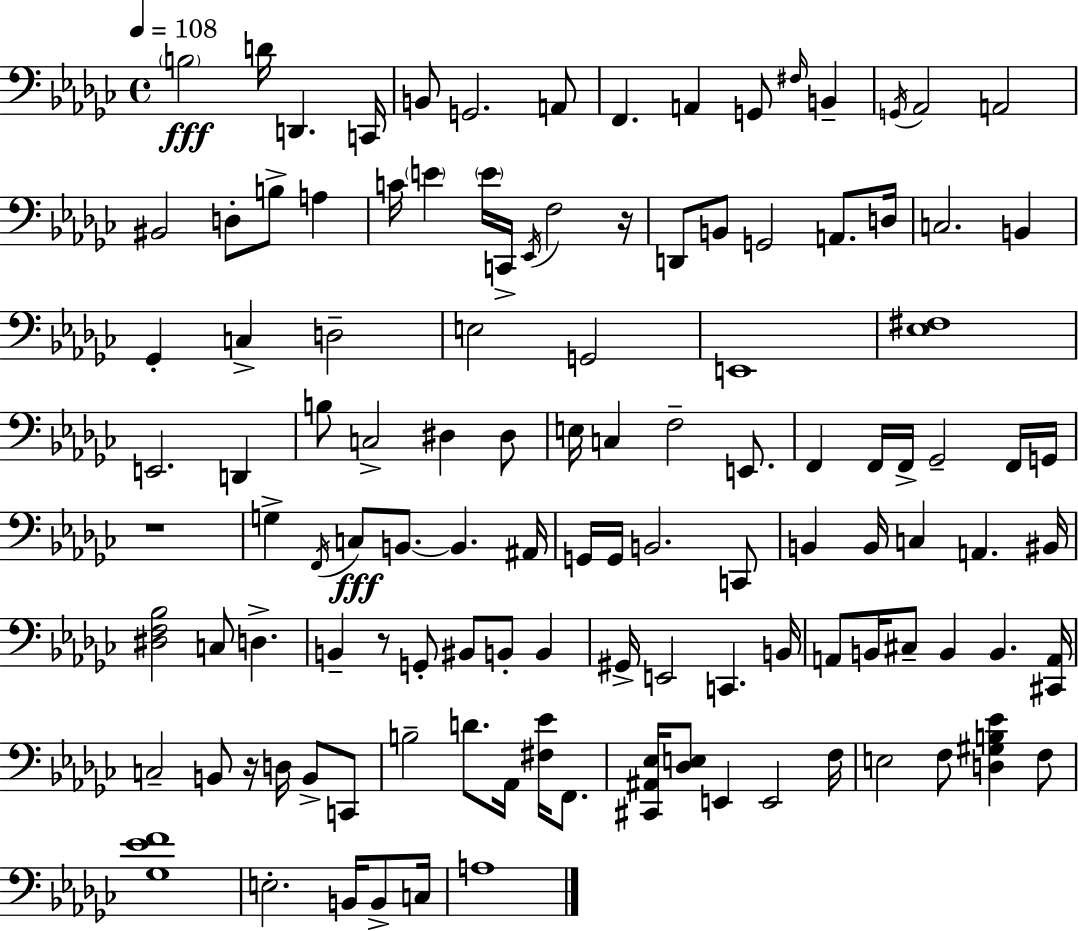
B3/h D4/s D2/q. C2/s B2/e G2/h. A2/e F2/q. A2/q G2/e {F#3/s} B2/q {G2/s} Ab2/h A2/h B#2/h D3/e B3/e A3/q C4/s E4/q E4/s C2/s {Eb2/s} F3/h R/s D2/e B2/e G2/h A2/e. D3/s C3/h. B2/q Gb2/q C3/q D3/h E3/h G2/h E2/w [Eb3,F#3]/w E2/h. D2/q B3/e C3/h D#3/q D#3/e E3/s C3/q F3/h E2/e. F2/q F2/s F2/s Gb2/h F2/s G2/s R/w G3/q {F2/s} C3/e B2/e. B2/q. A#2/s G2/s G2/s B2/h. C2/e B2/q B2/s C3/q A2/q. B#2/s [D#3,F3,Bb3]/h C3/e D3/q. B2/q R/e G2/e B#2/e B2/e B2/q G#2/s E2/h C2/q. B2/s A2/e B2/s C#3/e B2/q B2/q. [C#2,A2]/s C3/h B2/e R/s D3/s B2/e C2/e B3/h D4/e. Ab2/s [F#3,Eb4]/s F2/e. [C#2,A#2,Eb3]/s [Db3,E3]/e E2/q E2/h F3/s E3/h F3/e [D3,G#3,B3,Eb4]/q F3/e [Gb3,Eb4,F4]/w E3/h. B2/s B2/e C3/s A3/w